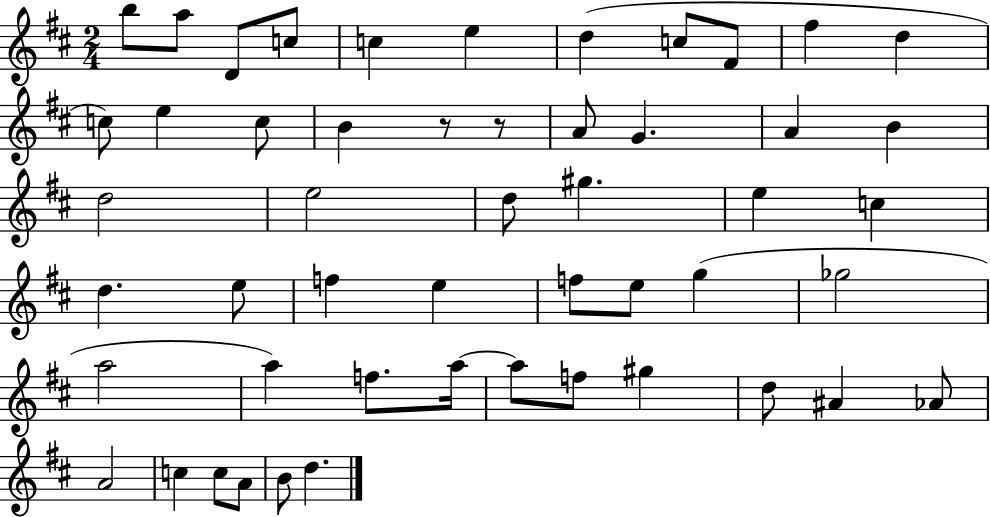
{
  \clef treble
  \numericTimeSignature
  \time 2/4
  \key d \major
  b''8 a''8 d'8 c''8 | c''4 e''4 | d''4( c''8 fis'8 | fis''4 d''4 | \break c''8) e''4 c''8 | b'4 r8 r8 | a'8 g'4. | a'4 b'4 | \break d''2 | e''2 | d''8 gis''4. | e''4 c''4 | \break d''4. e''8 | f''4 e''4 | f''8 e''8 g''4( | ges''2 | \break a''2 | a''4) f''8. a''16~ | a''8 f''8 gis''4 | d''8 ais'4 aes'8 | \break a'2 | c''4 c''8 a'8 | b'8 d''4. | \bar "|."
}